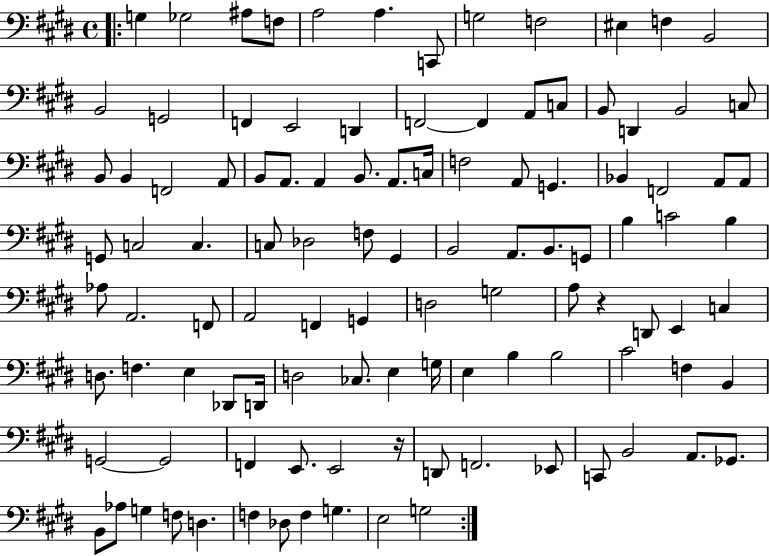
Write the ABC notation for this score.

X:1
T:
M:C
L:1/8
K:E clef=bass
|: =G,2 _G,4 ^A, =F, | A,4 A,3 =C,, | =G,4 =F,4 | ^E,2 =F,2 B,,4 |
B,,4 =G,,4 | =F,,2 E,,4 =D,,2 | =F,,4- =F,,2 A,, =C, | B,, =D,,2 B,,4 =C, |
B,, B,,2 =F,,4 A,, | B,, A,,3/2 A,,2 B,,3/2 A,,3/2 =C,/2 | =F,4 A,, =G,,3 | _B,,2 =F,,4 A,, A,, |
=G,, =C,4 =C,3 | =C, _D,4 =F, G,,2 | B,,4 A,,3/2 B,,3/2 =G,, | B,2 =C4 B,2 |
_A, =A,,6 =F,, | A,,4 =F,,2 =G,,2 | =D,4 =G,4 | A, z2 =D,, E,,2 =C,2 |
=D,3/2 =F,3 E,2 _D,, =D,,/2 | =D,4 _C,3/2 E,2 =G,/2 | E,2 B,2 B,4 | C4 =F,2 B,,2 |
=G,,4- =G,,4 | =F,,2 E,,3/2 E,,4 z/2 | =D,, =F,,6 _E,, | =C,, B,,4 A,,3/2 _G,,3/2 |
B,, _A, =G,2 =F, =D,3 | =F,2 _D, =F,2 =G,3 | E,4 =G,4 :|